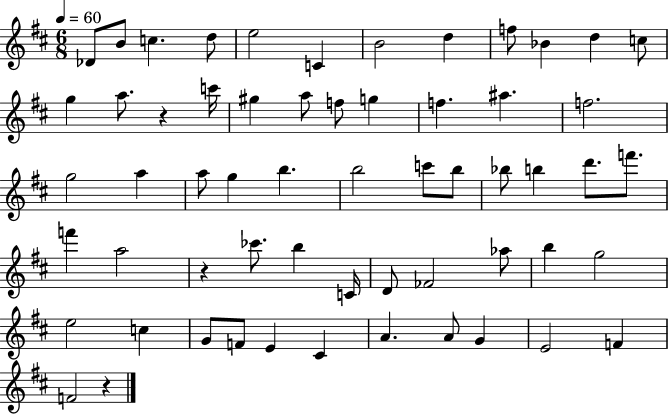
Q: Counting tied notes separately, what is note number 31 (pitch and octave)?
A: Bb5